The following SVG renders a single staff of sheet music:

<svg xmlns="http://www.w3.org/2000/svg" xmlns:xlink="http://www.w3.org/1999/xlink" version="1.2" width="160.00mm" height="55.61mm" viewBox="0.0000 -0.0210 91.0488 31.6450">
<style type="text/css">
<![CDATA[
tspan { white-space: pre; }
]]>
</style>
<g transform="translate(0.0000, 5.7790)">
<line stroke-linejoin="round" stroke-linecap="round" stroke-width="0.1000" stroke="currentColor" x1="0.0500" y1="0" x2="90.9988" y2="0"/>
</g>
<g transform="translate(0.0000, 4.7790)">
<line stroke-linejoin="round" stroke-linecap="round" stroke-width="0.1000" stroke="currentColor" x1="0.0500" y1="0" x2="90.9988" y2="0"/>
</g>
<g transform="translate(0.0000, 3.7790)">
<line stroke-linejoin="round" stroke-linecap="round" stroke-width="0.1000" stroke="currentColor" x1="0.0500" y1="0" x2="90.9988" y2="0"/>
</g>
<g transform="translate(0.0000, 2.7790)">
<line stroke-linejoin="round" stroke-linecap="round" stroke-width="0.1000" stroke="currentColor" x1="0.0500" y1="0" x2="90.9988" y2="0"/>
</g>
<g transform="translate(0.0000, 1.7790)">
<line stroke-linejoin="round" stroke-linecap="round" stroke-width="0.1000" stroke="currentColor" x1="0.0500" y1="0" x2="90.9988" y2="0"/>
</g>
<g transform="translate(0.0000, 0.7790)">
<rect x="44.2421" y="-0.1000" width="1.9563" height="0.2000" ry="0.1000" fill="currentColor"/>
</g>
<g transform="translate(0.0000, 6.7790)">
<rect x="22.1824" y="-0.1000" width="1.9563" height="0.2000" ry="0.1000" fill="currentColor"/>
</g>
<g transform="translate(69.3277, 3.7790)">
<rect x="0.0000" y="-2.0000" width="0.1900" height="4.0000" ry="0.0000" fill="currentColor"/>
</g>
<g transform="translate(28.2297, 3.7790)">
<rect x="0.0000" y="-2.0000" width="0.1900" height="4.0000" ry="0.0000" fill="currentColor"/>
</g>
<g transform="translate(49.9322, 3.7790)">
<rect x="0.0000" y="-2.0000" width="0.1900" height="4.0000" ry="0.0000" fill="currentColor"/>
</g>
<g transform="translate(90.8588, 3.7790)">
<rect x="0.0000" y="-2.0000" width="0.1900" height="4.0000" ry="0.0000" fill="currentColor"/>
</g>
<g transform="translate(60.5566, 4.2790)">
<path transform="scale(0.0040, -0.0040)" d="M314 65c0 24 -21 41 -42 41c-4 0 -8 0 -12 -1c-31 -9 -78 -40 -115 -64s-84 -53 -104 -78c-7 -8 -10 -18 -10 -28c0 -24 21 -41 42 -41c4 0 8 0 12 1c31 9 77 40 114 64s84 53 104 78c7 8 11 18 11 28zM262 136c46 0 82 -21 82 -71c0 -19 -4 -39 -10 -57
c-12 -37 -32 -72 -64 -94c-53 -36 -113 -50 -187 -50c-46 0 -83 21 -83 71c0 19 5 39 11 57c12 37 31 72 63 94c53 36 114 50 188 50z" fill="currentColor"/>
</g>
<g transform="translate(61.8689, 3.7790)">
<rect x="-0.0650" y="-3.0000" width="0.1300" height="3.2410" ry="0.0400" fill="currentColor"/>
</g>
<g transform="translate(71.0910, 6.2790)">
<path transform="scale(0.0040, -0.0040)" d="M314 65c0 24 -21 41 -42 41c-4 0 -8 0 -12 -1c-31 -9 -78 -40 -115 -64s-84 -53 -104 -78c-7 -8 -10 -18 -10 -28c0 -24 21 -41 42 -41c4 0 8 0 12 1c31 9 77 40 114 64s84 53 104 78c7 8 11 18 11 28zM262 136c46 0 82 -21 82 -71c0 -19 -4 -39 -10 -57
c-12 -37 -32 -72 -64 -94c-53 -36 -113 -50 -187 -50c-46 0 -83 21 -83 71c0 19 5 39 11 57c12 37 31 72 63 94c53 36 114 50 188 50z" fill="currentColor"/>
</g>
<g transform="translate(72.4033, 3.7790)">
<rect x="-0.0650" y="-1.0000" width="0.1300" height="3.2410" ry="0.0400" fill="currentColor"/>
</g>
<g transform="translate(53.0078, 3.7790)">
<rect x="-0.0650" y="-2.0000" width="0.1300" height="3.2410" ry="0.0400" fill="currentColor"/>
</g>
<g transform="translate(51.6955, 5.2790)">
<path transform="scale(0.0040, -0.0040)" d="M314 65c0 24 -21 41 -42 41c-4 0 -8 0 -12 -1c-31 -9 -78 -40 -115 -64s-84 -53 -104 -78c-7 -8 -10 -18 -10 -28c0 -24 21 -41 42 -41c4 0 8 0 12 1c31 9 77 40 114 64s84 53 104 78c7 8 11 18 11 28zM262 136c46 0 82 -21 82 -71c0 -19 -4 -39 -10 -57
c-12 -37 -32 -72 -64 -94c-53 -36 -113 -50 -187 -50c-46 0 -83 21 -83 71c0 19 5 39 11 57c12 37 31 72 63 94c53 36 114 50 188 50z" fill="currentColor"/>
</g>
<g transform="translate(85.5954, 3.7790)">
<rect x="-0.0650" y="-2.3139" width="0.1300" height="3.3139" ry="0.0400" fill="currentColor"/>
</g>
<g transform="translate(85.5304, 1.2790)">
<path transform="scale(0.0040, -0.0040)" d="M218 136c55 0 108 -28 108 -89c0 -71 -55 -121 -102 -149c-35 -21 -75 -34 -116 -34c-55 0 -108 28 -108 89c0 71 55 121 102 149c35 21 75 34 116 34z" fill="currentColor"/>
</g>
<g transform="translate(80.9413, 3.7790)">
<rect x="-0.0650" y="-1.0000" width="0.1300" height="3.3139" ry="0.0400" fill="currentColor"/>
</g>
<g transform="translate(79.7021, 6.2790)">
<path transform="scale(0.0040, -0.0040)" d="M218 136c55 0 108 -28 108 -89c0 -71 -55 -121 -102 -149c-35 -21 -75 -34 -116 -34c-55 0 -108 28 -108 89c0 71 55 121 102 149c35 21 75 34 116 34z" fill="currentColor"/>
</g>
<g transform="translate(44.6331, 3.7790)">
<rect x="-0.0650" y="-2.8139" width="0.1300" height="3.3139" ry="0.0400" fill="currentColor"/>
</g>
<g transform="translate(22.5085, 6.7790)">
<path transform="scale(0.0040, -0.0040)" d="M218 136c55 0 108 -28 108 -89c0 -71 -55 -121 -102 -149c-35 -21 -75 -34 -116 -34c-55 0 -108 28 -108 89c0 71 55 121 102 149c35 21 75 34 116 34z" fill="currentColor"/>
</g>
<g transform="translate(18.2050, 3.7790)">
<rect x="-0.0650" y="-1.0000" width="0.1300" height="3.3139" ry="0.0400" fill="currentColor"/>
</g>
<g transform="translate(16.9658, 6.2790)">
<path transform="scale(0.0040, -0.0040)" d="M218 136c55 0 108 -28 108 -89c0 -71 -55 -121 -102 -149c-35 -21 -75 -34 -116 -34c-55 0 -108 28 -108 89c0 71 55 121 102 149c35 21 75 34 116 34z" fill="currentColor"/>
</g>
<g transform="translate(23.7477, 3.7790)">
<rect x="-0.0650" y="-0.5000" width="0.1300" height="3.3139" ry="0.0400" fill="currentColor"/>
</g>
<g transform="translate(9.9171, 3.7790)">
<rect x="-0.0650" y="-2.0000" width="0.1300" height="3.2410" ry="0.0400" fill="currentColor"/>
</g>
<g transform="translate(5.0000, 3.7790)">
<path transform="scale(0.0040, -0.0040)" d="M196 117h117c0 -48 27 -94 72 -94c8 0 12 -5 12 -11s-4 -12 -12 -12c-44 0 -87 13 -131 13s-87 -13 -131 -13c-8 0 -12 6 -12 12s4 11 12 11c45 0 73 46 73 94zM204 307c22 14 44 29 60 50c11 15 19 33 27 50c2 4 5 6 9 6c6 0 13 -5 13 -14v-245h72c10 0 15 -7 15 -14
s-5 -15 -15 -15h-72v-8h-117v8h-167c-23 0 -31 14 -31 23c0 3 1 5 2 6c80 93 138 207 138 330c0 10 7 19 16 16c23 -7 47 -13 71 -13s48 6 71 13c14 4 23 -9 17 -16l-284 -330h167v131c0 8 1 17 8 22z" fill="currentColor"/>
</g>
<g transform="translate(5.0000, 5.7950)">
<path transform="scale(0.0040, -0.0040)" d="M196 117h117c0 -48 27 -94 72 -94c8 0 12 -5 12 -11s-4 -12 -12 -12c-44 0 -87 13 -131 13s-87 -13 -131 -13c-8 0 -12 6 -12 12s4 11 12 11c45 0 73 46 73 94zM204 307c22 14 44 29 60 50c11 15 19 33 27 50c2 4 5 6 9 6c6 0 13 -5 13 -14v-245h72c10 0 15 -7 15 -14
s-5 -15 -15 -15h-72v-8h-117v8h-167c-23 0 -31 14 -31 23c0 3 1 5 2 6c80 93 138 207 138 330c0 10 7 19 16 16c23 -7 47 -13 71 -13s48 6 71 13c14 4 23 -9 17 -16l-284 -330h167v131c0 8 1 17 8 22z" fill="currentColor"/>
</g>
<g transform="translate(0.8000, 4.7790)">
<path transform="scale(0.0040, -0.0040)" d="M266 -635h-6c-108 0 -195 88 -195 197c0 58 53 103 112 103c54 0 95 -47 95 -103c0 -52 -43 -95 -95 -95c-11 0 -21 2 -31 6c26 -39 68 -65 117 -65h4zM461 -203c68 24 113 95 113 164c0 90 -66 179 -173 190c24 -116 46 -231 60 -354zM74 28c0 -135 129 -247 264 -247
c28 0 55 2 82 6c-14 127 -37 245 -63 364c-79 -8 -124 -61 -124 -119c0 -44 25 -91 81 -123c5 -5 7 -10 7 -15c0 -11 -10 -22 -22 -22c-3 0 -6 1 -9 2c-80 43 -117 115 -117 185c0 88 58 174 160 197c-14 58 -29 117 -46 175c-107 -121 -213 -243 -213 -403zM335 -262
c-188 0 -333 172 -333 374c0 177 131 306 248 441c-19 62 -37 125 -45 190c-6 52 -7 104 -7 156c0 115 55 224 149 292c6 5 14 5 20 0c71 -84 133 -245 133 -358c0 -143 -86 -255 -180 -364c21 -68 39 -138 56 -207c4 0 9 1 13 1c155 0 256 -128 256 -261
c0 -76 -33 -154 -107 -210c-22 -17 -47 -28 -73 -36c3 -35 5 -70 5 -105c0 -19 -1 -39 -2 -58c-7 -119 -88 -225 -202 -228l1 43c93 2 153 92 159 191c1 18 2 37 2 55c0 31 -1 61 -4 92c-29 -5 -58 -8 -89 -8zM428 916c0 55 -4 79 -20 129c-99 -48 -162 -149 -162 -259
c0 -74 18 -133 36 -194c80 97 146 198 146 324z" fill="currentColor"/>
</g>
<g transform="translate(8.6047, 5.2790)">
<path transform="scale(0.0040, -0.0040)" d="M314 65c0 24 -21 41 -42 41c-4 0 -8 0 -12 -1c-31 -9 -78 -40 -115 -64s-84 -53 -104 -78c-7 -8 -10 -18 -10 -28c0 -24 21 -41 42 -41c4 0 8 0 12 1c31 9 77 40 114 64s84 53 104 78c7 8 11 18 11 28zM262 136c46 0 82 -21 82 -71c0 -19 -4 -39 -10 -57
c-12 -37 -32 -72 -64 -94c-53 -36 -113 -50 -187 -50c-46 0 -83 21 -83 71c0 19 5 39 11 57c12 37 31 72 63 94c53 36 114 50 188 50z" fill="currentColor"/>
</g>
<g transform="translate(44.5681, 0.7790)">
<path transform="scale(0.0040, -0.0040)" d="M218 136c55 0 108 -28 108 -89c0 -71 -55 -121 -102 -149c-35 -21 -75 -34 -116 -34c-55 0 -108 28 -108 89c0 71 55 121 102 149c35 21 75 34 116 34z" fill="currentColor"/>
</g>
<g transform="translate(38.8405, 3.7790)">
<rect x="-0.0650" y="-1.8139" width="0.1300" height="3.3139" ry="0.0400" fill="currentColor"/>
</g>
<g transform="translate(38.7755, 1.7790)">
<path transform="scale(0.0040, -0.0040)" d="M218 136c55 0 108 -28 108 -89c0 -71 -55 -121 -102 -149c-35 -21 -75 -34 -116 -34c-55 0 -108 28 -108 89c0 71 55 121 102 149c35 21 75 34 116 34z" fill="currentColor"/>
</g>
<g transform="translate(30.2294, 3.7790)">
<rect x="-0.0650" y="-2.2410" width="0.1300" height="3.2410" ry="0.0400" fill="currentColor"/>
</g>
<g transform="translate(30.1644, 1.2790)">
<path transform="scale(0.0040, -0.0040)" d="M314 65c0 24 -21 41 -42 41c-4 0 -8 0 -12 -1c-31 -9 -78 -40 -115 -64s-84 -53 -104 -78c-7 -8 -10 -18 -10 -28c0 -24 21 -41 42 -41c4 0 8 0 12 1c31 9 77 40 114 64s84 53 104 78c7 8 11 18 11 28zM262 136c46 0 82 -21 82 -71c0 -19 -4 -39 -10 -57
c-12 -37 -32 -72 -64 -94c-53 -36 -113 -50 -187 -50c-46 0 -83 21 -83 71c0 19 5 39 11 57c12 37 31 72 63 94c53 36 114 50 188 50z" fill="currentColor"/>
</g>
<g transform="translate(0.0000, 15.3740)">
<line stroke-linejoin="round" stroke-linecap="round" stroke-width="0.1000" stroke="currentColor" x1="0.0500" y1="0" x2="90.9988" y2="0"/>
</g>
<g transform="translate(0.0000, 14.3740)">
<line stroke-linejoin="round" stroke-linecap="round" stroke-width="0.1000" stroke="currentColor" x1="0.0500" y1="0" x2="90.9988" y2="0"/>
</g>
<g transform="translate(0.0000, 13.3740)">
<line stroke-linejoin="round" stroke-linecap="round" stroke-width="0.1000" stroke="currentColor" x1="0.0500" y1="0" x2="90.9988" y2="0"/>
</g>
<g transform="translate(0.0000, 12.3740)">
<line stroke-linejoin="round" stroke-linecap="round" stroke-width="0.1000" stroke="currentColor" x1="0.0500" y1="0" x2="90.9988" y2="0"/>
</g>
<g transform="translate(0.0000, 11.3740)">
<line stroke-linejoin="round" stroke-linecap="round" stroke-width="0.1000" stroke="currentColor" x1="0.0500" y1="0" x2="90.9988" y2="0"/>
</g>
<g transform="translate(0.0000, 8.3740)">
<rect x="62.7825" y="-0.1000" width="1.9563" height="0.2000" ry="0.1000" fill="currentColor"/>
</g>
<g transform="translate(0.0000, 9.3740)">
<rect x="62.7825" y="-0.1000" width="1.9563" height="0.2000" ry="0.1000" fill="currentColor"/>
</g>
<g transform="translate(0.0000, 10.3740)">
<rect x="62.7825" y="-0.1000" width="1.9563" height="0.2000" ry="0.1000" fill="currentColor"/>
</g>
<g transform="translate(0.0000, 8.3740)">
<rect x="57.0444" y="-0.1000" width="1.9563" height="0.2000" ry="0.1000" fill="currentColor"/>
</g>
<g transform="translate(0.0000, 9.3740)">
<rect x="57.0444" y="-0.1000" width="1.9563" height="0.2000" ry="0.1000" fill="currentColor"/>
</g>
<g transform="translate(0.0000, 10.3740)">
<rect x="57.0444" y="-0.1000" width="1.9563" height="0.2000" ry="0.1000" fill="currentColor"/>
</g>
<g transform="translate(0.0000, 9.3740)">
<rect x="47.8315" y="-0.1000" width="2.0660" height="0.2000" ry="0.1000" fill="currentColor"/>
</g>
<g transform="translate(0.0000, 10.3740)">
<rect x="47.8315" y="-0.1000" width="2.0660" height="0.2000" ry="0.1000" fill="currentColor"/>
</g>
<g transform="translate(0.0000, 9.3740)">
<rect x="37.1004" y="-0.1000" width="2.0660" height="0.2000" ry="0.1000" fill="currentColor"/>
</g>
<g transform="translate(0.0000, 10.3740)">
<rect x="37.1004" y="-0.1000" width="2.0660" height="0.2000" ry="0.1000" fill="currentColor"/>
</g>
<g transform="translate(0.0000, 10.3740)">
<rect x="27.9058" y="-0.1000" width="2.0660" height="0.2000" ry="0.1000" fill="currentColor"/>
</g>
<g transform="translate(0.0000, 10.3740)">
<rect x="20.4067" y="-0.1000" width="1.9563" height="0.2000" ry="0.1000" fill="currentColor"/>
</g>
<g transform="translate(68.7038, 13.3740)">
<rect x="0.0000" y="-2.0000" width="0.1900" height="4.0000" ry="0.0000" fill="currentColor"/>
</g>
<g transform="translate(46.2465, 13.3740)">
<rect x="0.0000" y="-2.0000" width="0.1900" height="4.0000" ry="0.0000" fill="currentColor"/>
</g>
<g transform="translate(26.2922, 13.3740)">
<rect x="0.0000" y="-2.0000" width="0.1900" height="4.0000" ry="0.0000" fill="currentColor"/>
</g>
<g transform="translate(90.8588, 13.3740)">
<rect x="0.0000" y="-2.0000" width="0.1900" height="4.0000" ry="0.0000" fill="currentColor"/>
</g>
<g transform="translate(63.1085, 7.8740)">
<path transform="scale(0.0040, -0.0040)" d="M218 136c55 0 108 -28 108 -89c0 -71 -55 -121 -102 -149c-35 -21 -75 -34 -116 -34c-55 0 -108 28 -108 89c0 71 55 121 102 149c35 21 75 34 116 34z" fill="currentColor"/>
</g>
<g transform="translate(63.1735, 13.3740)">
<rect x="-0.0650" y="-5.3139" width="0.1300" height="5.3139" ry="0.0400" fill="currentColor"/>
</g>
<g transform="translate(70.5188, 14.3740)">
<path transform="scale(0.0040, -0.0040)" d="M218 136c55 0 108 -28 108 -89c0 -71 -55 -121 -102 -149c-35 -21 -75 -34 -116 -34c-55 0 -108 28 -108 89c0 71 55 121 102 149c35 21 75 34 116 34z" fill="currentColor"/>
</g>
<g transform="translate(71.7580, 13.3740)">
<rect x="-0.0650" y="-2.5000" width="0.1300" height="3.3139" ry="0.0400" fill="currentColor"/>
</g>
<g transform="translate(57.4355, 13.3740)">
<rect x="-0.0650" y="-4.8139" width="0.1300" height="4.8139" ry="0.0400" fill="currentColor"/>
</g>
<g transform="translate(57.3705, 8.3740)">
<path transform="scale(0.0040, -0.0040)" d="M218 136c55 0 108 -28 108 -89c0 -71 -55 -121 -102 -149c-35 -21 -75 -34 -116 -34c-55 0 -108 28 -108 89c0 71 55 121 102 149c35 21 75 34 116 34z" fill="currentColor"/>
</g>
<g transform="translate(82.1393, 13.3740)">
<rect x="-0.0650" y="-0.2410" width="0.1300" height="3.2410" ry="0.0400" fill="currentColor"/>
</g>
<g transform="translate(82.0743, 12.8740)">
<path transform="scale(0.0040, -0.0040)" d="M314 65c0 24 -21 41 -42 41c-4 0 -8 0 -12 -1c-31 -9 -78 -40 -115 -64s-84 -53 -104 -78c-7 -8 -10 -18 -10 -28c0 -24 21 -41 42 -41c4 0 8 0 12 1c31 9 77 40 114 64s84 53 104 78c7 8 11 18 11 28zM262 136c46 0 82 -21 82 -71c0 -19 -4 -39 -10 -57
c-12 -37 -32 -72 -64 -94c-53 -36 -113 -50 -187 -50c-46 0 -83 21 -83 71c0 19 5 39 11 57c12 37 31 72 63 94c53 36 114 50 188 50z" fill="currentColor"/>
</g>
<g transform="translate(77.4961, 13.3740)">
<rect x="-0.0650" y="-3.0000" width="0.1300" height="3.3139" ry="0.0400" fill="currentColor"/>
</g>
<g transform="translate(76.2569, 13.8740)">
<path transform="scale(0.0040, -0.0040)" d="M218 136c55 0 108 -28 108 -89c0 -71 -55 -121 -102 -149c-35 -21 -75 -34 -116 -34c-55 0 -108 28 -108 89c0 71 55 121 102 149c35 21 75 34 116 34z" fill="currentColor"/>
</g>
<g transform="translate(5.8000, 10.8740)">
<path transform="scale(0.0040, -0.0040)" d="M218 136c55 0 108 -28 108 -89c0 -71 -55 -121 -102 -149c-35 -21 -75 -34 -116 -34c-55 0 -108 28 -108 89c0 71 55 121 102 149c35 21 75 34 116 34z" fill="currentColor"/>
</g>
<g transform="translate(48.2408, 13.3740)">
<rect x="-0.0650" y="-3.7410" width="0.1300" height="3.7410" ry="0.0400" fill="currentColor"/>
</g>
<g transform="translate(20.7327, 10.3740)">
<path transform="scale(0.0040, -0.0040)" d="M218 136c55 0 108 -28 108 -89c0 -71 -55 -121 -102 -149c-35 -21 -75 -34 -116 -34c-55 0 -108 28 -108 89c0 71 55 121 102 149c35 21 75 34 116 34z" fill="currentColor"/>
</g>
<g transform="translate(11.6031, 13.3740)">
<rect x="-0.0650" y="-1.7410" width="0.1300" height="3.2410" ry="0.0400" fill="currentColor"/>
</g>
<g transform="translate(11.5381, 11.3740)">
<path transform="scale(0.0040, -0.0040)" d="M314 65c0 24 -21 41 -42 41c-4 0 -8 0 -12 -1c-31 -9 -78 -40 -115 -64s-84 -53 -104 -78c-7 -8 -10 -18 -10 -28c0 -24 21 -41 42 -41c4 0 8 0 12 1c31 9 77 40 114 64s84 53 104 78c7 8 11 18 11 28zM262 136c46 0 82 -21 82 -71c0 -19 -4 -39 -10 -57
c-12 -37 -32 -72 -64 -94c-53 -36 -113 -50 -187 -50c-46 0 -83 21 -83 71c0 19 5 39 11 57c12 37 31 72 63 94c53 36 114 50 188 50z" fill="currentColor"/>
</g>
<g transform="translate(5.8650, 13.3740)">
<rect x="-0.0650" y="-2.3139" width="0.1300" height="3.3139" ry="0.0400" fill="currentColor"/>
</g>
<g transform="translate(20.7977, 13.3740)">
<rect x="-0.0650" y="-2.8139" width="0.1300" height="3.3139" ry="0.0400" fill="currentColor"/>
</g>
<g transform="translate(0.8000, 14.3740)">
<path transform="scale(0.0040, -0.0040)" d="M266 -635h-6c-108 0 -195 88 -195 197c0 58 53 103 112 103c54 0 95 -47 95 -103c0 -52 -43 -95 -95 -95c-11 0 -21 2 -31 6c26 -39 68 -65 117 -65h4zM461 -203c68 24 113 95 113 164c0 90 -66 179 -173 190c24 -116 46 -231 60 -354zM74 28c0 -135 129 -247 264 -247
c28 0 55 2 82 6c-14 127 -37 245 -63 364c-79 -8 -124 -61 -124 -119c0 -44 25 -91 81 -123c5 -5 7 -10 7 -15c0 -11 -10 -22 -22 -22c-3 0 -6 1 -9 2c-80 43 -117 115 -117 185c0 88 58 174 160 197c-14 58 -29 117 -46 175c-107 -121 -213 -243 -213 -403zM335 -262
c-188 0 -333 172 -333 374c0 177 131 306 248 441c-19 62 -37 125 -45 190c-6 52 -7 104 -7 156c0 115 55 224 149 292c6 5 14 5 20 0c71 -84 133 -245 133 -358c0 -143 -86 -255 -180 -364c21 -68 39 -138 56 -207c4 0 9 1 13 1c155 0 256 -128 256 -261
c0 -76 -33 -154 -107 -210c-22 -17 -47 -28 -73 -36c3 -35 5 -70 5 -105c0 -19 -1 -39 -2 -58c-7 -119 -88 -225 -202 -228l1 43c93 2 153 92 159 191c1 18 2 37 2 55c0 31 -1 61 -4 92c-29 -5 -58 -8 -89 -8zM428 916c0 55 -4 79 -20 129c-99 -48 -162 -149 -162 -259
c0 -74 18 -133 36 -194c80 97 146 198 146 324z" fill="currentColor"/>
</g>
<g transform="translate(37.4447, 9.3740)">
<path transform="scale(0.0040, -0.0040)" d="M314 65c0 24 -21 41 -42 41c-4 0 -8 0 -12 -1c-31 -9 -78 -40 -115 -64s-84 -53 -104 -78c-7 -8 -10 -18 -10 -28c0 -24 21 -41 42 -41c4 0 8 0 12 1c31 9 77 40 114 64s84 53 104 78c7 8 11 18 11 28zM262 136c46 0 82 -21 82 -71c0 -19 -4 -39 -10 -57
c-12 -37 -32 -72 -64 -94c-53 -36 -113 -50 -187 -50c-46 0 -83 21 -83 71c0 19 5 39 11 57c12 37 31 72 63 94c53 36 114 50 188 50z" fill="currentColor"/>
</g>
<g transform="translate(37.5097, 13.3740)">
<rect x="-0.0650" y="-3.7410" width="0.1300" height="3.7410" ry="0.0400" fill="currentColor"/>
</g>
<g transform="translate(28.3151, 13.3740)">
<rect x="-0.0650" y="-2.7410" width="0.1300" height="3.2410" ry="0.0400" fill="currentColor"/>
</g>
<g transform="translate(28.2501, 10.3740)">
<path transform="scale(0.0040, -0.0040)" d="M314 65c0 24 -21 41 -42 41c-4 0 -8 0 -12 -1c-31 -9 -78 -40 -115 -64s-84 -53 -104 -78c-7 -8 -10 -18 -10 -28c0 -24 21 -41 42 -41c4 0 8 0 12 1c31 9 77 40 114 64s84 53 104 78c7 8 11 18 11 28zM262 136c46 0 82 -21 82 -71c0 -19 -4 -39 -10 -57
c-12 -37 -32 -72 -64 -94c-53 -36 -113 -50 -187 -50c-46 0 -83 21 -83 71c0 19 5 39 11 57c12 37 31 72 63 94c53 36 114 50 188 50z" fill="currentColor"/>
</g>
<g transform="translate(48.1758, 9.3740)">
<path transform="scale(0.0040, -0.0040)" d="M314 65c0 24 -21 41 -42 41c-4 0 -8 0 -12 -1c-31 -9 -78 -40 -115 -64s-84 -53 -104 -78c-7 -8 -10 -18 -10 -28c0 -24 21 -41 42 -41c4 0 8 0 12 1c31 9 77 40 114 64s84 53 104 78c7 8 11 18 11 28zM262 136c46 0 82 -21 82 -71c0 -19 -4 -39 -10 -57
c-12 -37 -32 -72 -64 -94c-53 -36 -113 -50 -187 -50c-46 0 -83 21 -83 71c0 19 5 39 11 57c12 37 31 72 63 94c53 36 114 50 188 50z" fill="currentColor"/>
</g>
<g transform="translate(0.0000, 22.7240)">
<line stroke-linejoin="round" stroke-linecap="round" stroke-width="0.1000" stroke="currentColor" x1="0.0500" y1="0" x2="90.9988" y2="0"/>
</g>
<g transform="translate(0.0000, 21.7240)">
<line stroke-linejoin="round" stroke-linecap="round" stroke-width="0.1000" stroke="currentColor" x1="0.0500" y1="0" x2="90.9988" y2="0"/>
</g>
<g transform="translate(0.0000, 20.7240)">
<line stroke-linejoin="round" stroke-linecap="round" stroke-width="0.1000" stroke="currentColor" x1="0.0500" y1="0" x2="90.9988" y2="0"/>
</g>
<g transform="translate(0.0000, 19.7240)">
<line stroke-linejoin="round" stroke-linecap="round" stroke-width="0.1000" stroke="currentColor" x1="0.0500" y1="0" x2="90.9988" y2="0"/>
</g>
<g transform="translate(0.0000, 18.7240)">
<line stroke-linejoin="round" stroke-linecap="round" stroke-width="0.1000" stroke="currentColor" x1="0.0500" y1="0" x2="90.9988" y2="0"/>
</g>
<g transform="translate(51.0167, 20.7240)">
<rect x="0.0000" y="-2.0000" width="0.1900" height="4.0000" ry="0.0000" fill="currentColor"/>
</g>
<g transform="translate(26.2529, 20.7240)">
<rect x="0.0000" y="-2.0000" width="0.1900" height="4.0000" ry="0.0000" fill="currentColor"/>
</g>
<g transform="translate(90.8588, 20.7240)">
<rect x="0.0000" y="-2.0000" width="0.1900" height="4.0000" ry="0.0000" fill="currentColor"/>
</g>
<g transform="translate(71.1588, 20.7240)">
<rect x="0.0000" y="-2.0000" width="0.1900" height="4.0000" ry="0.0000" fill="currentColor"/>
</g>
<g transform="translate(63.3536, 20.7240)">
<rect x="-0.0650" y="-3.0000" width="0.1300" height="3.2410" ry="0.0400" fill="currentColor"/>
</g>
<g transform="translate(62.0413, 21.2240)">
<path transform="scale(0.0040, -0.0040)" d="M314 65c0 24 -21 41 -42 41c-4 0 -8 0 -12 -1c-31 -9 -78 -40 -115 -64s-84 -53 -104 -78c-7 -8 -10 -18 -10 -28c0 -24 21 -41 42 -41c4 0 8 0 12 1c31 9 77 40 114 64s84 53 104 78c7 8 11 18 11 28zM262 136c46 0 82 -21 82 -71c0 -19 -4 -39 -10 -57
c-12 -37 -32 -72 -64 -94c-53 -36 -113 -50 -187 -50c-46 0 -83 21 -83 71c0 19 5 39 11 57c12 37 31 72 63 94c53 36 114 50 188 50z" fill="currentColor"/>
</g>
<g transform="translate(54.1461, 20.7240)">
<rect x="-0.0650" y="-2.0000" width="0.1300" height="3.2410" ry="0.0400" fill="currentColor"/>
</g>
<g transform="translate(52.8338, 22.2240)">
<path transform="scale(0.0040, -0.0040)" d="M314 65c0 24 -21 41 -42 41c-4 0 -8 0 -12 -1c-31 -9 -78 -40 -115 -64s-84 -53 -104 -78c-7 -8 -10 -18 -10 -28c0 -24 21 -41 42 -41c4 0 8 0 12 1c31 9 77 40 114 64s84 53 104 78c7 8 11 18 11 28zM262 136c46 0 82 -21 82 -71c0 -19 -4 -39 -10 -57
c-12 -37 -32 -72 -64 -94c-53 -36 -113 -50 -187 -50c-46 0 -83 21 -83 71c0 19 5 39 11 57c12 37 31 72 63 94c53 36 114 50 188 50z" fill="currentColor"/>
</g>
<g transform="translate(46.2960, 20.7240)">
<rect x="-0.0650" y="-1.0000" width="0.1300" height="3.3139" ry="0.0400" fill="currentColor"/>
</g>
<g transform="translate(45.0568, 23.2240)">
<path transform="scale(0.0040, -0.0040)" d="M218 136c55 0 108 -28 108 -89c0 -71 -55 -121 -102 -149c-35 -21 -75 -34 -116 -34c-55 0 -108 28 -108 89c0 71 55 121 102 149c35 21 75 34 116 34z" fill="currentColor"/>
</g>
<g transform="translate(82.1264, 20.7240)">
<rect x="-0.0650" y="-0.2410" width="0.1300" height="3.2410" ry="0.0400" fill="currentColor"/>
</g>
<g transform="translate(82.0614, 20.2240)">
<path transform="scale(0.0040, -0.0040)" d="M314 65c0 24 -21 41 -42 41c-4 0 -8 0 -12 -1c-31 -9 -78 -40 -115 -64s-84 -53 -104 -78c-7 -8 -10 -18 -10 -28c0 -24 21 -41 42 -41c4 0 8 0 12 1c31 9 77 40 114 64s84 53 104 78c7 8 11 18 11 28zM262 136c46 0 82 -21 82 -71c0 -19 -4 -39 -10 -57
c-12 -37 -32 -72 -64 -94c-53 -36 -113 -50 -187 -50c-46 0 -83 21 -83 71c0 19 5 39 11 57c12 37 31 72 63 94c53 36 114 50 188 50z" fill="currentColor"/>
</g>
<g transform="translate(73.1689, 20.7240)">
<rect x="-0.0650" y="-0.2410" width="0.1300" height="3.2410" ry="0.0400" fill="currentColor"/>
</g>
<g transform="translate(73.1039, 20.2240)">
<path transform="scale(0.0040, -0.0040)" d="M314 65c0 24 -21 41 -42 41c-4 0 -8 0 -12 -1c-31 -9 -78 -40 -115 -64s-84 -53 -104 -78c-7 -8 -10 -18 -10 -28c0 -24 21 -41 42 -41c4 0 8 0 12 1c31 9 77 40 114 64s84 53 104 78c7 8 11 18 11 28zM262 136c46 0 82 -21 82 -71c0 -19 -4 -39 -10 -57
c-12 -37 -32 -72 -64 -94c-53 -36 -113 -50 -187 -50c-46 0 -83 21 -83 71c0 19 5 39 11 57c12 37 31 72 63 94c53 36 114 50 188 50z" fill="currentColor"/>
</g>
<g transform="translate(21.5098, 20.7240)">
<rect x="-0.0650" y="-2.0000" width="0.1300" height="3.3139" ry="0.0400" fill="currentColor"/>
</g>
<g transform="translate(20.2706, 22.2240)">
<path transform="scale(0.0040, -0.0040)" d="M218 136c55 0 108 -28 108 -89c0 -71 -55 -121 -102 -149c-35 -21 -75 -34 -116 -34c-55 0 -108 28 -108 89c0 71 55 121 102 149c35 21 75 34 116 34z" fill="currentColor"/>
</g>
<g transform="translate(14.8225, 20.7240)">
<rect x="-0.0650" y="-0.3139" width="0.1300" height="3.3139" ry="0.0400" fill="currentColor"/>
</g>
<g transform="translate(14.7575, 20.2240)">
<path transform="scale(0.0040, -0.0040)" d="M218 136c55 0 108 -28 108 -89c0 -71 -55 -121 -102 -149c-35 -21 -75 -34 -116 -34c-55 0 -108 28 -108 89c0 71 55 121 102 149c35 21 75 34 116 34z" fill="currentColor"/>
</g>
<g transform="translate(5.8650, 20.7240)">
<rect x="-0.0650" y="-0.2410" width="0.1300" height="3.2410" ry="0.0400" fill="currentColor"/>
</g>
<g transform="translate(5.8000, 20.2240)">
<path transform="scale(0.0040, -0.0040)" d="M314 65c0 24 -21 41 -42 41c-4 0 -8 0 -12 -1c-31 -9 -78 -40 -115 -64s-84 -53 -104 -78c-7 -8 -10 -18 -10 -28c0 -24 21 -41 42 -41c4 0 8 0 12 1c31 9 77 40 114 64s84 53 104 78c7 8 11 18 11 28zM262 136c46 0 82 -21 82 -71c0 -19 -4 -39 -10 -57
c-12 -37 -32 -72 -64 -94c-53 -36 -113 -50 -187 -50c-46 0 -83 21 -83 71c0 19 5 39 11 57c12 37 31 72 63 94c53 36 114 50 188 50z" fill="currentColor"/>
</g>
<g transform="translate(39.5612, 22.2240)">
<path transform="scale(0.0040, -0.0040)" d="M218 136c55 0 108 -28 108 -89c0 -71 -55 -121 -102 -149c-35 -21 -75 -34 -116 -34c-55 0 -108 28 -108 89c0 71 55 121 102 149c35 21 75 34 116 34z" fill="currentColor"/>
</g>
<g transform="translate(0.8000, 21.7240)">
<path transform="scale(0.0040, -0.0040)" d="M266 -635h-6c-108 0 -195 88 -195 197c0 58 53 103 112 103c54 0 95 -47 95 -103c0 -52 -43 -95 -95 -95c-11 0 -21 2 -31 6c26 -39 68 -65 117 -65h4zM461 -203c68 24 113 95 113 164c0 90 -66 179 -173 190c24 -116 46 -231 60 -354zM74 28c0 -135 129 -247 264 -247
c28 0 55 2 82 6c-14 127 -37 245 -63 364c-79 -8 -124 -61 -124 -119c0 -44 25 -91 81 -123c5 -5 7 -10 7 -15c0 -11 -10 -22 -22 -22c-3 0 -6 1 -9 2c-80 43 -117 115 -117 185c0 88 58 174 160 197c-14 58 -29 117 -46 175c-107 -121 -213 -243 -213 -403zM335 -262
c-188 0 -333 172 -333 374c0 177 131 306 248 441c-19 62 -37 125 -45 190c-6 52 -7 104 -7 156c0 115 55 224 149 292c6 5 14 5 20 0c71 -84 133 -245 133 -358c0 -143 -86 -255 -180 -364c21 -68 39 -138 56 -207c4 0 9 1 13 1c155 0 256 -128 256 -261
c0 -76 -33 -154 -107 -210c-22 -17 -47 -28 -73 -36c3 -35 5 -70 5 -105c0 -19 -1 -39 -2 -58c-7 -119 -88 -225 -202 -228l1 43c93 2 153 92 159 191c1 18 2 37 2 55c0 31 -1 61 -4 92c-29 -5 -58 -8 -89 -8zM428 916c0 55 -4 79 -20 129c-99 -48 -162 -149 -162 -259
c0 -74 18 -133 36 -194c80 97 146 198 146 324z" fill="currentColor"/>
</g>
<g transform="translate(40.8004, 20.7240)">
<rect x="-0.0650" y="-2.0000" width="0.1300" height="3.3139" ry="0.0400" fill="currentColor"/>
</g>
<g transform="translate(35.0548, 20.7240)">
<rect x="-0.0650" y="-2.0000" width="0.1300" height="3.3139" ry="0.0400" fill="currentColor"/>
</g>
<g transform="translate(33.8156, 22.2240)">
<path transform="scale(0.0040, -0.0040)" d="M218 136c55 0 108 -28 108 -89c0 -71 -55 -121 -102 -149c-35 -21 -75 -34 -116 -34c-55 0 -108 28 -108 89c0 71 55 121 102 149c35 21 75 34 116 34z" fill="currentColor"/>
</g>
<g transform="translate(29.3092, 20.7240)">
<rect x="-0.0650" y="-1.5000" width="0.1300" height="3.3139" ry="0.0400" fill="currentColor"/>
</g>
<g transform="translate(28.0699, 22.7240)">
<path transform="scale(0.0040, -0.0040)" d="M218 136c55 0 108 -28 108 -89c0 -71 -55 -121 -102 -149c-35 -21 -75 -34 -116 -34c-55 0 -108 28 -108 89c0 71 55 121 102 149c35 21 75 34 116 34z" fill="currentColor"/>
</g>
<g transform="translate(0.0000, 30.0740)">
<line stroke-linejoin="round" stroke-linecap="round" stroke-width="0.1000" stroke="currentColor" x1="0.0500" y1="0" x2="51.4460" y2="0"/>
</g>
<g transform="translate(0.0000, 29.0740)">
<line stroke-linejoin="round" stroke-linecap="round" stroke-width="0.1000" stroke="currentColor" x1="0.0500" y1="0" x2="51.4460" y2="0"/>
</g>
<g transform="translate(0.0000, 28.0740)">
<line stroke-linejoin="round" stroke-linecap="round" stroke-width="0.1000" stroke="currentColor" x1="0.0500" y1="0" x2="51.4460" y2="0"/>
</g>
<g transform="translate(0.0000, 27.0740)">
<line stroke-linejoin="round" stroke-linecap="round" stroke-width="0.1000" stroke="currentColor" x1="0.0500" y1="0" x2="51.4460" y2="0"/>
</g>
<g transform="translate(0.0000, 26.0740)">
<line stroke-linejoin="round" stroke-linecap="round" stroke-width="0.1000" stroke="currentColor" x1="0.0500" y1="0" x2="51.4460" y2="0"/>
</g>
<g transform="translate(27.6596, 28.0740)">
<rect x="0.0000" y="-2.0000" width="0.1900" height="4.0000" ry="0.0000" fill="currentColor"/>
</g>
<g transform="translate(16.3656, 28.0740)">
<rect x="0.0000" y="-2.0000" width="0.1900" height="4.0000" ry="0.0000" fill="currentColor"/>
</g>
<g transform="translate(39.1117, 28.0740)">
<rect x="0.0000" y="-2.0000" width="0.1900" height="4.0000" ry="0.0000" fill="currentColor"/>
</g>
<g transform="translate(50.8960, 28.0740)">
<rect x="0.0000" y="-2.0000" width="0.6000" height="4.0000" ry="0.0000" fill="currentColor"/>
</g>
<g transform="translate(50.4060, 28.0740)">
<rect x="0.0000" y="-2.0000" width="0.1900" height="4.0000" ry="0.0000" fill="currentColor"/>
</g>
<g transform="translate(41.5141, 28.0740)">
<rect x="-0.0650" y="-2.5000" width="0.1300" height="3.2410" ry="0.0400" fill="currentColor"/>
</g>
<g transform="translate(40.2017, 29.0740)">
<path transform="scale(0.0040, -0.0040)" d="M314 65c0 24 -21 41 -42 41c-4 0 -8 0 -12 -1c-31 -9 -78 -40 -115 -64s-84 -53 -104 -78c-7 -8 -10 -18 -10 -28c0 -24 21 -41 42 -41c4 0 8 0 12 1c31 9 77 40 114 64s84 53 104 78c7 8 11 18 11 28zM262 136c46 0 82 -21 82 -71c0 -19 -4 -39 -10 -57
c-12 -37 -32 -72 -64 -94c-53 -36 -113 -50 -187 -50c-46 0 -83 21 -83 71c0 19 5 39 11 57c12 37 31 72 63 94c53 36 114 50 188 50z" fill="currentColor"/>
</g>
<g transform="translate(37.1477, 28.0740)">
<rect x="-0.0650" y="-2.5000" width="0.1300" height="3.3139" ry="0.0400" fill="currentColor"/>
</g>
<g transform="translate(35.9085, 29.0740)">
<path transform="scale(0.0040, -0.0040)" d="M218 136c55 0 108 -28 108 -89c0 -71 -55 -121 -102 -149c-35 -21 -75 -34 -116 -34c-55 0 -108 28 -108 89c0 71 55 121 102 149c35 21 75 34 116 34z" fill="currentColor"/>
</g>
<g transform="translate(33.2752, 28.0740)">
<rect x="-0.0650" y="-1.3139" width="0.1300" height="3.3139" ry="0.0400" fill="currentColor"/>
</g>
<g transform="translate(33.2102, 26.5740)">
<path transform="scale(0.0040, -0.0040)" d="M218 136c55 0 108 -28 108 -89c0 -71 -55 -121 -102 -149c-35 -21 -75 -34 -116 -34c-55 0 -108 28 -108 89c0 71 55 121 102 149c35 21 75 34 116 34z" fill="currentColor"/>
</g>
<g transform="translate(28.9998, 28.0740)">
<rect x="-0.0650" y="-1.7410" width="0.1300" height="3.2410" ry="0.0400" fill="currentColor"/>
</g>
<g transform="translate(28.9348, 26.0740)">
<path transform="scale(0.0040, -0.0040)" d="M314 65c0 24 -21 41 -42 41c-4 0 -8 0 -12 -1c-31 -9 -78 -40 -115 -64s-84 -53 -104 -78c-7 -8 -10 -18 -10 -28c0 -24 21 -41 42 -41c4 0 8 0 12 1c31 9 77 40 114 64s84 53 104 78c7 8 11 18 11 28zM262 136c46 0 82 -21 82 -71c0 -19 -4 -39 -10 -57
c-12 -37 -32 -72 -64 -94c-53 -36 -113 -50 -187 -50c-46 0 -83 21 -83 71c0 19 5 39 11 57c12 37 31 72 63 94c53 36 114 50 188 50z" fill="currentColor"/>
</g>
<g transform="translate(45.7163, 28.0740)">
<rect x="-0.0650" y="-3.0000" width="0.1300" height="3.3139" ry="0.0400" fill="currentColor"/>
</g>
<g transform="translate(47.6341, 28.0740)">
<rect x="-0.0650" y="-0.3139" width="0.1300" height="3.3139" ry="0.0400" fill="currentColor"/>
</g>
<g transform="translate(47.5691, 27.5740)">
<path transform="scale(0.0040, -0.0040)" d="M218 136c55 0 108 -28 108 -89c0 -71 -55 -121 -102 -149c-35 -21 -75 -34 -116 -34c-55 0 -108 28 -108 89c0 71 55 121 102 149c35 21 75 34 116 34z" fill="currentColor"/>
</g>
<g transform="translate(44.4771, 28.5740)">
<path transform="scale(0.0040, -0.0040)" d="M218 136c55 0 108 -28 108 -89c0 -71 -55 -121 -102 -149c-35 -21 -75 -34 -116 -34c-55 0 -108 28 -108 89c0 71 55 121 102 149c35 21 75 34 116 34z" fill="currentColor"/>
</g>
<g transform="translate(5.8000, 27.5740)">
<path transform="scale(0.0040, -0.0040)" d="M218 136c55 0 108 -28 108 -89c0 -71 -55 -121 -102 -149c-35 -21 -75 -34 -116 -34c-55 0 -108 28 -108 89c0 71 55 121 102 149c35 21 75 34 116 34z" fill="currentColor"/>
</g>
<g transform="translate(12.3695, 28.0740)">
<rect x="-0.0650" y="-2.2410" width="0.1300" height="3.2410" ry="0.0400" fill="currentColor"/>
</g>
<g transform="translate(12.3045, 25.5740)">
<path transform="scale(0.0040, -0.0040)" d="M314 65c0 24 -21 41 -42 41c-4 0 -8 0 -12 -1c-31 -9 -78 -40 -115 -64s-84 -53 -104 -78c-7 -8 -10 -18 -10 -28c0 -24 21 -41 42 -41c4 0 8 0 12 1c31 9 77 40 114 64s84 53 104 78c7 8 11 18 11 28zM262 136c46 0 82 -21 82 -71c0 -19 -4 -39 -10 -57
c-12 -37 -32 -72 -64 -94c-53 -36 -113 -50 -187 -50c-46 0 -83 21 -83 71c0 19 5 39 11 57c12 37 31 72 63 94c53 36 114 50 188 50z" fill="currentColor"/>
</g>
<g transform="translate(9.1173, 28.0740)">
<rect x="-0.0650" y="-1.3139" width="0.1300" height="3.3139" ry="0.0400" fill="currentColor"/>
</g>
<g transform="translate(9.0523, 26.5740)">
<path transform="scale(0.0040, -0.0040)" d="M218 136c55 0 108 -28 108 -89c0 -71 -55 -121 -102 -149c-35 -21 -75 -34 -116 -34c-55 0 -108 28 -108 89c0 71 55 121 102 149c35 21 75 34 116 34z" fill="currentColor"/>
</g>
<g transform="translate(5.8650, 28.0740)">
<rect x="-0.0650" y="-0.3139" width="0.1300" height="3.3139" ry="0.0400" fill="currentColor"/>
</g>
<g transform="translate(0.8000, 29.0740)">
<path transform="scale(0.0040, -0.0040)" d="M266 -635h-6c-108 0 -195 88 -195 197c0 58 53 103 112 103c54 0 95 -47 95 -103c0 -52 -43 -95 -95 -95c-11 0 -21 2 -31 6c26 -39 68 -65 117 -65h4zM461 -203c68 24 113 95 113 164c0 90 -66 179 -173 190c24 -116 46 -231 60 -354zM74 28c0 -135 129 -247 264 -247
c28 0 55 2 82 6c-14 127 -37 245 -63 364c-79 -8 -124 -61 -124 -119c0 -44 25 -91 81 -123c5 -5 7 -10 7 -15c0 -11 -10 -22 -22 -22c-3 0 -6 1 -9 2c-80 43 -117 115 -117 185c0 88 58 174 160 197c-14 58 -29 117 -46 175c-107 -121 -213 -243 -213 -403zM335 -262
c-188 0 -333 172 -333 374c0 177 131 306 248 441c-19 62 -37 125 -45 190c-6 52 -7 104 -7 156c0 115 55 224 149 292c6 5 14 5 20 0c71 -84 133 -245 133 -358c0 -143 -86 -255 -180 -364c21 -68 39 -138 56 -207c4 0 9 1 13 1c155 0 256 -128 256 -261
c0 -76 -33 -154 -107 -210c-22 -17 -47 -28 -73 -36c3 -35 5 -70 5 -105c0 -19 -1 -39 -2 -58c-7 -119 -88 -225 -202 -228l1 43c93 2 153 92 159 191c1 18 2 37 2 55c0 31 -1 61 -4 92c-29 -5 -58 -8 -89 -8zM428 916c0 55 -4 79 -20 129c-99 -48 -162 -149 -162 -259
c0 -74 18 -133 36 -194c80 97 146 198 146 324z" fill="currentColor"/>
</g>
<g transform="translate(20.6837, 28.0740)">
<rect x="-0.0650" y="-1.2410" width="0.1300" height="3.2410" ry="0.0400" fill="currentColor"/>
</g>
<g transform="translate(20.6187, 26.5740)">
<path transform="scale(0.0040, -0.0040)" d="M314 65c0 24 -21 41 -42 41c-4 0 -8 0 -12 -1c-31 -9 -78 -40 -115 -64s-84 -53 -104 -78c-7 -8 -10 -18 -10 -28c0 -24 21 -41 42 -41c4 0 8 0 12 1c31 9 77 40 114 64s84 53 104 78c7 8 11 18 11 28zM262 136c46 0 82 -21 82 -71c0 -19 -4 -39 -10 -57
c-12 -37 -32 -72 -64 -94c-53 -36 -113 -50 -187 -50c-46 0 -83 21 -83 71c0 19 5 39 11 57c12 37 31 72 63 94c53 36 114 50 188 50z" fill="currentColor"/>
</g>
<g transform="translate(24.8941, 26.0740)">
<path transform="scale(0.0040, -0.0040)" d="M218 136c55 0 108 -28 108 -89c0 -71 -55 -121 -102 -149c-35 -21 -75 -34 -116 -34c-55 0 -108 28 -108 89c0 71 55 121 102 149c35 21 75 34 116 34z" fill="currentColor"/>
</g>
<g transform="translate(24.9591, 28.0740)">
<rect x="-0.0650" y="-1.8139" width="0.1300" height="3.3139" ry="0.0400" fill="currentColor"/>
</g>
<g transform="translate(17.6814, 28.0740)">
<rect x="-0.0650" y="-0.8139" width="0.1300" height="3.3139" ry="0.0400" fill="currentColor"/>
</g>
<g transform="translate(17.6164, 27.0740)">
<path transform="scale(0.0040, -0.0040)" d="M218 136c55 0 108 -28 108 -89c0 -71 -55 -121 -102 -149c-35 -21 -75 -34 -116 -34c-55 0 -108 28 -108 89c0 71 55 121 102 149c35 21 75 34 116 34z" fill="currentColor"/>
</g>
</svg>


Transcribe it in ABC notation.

X:1
T:
M:4/4
L:1/8
K:C
F4 D2 C2 | g4 f2 a2 | F4 A4 | D4 D2 g2 |
g2 f4 a2 | a4 c'4 | c'4 e'2 f'2 | G2 A2 c4 |
c4 c2 F2 | E2 F2 F2 D2 | F4 A4 | c4 c4 |
c2 e2 g4 | d2 e4 f2 | f4 e2 G2 | G4 A2 c2 |]